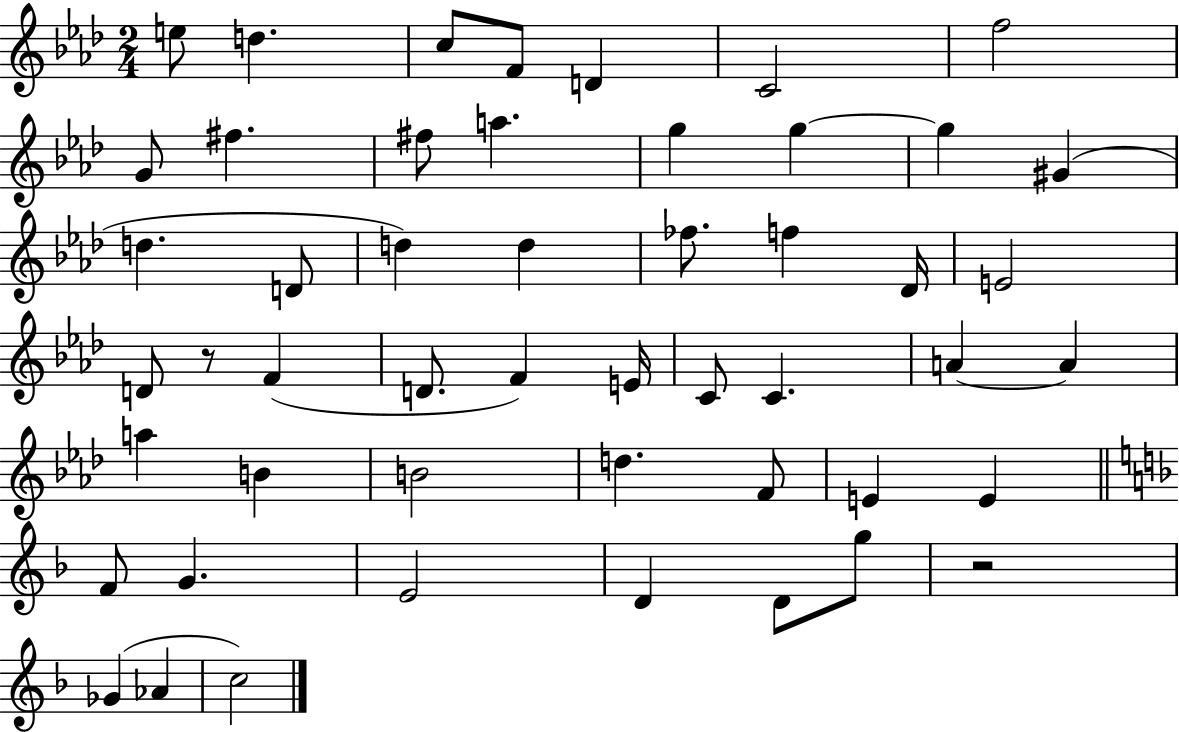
E5/e D5/q. C5/e F4/e D4/q C4/h F5/h G4/e F#5/q. F#5/e A5/q. G5/q G5/q G5/q G#4/q D5/q. D4/e D5/q D5/q Fb5/e. F5/q Db4/s E4/h D4/e R/e F4/q D4/e. F4/q E4/s C4/e C4/q. A4/q A4/q A5/q B4/q B4/h D5/q. F4/e E4/q E4/q F4/e G4/q. E4/h D4/q D4/e G5/e R/h Gb4/q Ab4/q C5/h